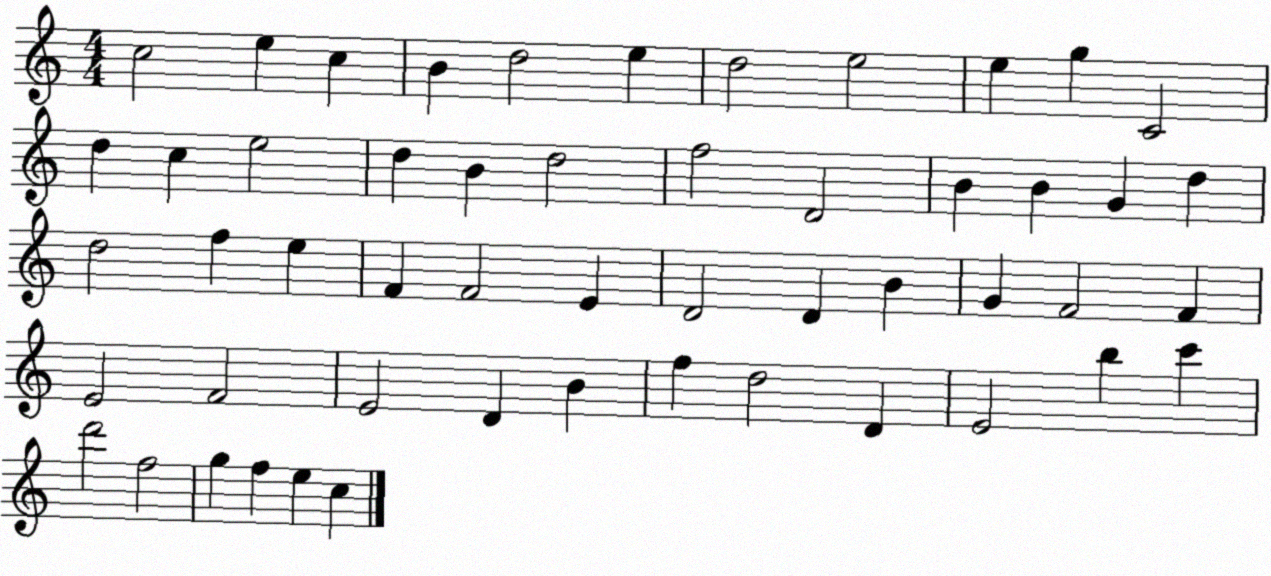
X:1
T:
M:4/4
L:1/8
K:C
c4 e2 c2 | B2 d4 e2 | d4 e4 | e2 g2 C4 |
d2 c2 e4 | d2 B2 d4 | f4 D4 | B2 B2 G2 d2 |
d4 f2 e2 | F2 F4 E2 | D4 D2 B2 | G2 F4 F2 |
E4 F4 | E4 D2 B2 | f2 d4 D2 | E4 b2 c'2 |
d'4 f4 | g2 f2 e2 c2 |]